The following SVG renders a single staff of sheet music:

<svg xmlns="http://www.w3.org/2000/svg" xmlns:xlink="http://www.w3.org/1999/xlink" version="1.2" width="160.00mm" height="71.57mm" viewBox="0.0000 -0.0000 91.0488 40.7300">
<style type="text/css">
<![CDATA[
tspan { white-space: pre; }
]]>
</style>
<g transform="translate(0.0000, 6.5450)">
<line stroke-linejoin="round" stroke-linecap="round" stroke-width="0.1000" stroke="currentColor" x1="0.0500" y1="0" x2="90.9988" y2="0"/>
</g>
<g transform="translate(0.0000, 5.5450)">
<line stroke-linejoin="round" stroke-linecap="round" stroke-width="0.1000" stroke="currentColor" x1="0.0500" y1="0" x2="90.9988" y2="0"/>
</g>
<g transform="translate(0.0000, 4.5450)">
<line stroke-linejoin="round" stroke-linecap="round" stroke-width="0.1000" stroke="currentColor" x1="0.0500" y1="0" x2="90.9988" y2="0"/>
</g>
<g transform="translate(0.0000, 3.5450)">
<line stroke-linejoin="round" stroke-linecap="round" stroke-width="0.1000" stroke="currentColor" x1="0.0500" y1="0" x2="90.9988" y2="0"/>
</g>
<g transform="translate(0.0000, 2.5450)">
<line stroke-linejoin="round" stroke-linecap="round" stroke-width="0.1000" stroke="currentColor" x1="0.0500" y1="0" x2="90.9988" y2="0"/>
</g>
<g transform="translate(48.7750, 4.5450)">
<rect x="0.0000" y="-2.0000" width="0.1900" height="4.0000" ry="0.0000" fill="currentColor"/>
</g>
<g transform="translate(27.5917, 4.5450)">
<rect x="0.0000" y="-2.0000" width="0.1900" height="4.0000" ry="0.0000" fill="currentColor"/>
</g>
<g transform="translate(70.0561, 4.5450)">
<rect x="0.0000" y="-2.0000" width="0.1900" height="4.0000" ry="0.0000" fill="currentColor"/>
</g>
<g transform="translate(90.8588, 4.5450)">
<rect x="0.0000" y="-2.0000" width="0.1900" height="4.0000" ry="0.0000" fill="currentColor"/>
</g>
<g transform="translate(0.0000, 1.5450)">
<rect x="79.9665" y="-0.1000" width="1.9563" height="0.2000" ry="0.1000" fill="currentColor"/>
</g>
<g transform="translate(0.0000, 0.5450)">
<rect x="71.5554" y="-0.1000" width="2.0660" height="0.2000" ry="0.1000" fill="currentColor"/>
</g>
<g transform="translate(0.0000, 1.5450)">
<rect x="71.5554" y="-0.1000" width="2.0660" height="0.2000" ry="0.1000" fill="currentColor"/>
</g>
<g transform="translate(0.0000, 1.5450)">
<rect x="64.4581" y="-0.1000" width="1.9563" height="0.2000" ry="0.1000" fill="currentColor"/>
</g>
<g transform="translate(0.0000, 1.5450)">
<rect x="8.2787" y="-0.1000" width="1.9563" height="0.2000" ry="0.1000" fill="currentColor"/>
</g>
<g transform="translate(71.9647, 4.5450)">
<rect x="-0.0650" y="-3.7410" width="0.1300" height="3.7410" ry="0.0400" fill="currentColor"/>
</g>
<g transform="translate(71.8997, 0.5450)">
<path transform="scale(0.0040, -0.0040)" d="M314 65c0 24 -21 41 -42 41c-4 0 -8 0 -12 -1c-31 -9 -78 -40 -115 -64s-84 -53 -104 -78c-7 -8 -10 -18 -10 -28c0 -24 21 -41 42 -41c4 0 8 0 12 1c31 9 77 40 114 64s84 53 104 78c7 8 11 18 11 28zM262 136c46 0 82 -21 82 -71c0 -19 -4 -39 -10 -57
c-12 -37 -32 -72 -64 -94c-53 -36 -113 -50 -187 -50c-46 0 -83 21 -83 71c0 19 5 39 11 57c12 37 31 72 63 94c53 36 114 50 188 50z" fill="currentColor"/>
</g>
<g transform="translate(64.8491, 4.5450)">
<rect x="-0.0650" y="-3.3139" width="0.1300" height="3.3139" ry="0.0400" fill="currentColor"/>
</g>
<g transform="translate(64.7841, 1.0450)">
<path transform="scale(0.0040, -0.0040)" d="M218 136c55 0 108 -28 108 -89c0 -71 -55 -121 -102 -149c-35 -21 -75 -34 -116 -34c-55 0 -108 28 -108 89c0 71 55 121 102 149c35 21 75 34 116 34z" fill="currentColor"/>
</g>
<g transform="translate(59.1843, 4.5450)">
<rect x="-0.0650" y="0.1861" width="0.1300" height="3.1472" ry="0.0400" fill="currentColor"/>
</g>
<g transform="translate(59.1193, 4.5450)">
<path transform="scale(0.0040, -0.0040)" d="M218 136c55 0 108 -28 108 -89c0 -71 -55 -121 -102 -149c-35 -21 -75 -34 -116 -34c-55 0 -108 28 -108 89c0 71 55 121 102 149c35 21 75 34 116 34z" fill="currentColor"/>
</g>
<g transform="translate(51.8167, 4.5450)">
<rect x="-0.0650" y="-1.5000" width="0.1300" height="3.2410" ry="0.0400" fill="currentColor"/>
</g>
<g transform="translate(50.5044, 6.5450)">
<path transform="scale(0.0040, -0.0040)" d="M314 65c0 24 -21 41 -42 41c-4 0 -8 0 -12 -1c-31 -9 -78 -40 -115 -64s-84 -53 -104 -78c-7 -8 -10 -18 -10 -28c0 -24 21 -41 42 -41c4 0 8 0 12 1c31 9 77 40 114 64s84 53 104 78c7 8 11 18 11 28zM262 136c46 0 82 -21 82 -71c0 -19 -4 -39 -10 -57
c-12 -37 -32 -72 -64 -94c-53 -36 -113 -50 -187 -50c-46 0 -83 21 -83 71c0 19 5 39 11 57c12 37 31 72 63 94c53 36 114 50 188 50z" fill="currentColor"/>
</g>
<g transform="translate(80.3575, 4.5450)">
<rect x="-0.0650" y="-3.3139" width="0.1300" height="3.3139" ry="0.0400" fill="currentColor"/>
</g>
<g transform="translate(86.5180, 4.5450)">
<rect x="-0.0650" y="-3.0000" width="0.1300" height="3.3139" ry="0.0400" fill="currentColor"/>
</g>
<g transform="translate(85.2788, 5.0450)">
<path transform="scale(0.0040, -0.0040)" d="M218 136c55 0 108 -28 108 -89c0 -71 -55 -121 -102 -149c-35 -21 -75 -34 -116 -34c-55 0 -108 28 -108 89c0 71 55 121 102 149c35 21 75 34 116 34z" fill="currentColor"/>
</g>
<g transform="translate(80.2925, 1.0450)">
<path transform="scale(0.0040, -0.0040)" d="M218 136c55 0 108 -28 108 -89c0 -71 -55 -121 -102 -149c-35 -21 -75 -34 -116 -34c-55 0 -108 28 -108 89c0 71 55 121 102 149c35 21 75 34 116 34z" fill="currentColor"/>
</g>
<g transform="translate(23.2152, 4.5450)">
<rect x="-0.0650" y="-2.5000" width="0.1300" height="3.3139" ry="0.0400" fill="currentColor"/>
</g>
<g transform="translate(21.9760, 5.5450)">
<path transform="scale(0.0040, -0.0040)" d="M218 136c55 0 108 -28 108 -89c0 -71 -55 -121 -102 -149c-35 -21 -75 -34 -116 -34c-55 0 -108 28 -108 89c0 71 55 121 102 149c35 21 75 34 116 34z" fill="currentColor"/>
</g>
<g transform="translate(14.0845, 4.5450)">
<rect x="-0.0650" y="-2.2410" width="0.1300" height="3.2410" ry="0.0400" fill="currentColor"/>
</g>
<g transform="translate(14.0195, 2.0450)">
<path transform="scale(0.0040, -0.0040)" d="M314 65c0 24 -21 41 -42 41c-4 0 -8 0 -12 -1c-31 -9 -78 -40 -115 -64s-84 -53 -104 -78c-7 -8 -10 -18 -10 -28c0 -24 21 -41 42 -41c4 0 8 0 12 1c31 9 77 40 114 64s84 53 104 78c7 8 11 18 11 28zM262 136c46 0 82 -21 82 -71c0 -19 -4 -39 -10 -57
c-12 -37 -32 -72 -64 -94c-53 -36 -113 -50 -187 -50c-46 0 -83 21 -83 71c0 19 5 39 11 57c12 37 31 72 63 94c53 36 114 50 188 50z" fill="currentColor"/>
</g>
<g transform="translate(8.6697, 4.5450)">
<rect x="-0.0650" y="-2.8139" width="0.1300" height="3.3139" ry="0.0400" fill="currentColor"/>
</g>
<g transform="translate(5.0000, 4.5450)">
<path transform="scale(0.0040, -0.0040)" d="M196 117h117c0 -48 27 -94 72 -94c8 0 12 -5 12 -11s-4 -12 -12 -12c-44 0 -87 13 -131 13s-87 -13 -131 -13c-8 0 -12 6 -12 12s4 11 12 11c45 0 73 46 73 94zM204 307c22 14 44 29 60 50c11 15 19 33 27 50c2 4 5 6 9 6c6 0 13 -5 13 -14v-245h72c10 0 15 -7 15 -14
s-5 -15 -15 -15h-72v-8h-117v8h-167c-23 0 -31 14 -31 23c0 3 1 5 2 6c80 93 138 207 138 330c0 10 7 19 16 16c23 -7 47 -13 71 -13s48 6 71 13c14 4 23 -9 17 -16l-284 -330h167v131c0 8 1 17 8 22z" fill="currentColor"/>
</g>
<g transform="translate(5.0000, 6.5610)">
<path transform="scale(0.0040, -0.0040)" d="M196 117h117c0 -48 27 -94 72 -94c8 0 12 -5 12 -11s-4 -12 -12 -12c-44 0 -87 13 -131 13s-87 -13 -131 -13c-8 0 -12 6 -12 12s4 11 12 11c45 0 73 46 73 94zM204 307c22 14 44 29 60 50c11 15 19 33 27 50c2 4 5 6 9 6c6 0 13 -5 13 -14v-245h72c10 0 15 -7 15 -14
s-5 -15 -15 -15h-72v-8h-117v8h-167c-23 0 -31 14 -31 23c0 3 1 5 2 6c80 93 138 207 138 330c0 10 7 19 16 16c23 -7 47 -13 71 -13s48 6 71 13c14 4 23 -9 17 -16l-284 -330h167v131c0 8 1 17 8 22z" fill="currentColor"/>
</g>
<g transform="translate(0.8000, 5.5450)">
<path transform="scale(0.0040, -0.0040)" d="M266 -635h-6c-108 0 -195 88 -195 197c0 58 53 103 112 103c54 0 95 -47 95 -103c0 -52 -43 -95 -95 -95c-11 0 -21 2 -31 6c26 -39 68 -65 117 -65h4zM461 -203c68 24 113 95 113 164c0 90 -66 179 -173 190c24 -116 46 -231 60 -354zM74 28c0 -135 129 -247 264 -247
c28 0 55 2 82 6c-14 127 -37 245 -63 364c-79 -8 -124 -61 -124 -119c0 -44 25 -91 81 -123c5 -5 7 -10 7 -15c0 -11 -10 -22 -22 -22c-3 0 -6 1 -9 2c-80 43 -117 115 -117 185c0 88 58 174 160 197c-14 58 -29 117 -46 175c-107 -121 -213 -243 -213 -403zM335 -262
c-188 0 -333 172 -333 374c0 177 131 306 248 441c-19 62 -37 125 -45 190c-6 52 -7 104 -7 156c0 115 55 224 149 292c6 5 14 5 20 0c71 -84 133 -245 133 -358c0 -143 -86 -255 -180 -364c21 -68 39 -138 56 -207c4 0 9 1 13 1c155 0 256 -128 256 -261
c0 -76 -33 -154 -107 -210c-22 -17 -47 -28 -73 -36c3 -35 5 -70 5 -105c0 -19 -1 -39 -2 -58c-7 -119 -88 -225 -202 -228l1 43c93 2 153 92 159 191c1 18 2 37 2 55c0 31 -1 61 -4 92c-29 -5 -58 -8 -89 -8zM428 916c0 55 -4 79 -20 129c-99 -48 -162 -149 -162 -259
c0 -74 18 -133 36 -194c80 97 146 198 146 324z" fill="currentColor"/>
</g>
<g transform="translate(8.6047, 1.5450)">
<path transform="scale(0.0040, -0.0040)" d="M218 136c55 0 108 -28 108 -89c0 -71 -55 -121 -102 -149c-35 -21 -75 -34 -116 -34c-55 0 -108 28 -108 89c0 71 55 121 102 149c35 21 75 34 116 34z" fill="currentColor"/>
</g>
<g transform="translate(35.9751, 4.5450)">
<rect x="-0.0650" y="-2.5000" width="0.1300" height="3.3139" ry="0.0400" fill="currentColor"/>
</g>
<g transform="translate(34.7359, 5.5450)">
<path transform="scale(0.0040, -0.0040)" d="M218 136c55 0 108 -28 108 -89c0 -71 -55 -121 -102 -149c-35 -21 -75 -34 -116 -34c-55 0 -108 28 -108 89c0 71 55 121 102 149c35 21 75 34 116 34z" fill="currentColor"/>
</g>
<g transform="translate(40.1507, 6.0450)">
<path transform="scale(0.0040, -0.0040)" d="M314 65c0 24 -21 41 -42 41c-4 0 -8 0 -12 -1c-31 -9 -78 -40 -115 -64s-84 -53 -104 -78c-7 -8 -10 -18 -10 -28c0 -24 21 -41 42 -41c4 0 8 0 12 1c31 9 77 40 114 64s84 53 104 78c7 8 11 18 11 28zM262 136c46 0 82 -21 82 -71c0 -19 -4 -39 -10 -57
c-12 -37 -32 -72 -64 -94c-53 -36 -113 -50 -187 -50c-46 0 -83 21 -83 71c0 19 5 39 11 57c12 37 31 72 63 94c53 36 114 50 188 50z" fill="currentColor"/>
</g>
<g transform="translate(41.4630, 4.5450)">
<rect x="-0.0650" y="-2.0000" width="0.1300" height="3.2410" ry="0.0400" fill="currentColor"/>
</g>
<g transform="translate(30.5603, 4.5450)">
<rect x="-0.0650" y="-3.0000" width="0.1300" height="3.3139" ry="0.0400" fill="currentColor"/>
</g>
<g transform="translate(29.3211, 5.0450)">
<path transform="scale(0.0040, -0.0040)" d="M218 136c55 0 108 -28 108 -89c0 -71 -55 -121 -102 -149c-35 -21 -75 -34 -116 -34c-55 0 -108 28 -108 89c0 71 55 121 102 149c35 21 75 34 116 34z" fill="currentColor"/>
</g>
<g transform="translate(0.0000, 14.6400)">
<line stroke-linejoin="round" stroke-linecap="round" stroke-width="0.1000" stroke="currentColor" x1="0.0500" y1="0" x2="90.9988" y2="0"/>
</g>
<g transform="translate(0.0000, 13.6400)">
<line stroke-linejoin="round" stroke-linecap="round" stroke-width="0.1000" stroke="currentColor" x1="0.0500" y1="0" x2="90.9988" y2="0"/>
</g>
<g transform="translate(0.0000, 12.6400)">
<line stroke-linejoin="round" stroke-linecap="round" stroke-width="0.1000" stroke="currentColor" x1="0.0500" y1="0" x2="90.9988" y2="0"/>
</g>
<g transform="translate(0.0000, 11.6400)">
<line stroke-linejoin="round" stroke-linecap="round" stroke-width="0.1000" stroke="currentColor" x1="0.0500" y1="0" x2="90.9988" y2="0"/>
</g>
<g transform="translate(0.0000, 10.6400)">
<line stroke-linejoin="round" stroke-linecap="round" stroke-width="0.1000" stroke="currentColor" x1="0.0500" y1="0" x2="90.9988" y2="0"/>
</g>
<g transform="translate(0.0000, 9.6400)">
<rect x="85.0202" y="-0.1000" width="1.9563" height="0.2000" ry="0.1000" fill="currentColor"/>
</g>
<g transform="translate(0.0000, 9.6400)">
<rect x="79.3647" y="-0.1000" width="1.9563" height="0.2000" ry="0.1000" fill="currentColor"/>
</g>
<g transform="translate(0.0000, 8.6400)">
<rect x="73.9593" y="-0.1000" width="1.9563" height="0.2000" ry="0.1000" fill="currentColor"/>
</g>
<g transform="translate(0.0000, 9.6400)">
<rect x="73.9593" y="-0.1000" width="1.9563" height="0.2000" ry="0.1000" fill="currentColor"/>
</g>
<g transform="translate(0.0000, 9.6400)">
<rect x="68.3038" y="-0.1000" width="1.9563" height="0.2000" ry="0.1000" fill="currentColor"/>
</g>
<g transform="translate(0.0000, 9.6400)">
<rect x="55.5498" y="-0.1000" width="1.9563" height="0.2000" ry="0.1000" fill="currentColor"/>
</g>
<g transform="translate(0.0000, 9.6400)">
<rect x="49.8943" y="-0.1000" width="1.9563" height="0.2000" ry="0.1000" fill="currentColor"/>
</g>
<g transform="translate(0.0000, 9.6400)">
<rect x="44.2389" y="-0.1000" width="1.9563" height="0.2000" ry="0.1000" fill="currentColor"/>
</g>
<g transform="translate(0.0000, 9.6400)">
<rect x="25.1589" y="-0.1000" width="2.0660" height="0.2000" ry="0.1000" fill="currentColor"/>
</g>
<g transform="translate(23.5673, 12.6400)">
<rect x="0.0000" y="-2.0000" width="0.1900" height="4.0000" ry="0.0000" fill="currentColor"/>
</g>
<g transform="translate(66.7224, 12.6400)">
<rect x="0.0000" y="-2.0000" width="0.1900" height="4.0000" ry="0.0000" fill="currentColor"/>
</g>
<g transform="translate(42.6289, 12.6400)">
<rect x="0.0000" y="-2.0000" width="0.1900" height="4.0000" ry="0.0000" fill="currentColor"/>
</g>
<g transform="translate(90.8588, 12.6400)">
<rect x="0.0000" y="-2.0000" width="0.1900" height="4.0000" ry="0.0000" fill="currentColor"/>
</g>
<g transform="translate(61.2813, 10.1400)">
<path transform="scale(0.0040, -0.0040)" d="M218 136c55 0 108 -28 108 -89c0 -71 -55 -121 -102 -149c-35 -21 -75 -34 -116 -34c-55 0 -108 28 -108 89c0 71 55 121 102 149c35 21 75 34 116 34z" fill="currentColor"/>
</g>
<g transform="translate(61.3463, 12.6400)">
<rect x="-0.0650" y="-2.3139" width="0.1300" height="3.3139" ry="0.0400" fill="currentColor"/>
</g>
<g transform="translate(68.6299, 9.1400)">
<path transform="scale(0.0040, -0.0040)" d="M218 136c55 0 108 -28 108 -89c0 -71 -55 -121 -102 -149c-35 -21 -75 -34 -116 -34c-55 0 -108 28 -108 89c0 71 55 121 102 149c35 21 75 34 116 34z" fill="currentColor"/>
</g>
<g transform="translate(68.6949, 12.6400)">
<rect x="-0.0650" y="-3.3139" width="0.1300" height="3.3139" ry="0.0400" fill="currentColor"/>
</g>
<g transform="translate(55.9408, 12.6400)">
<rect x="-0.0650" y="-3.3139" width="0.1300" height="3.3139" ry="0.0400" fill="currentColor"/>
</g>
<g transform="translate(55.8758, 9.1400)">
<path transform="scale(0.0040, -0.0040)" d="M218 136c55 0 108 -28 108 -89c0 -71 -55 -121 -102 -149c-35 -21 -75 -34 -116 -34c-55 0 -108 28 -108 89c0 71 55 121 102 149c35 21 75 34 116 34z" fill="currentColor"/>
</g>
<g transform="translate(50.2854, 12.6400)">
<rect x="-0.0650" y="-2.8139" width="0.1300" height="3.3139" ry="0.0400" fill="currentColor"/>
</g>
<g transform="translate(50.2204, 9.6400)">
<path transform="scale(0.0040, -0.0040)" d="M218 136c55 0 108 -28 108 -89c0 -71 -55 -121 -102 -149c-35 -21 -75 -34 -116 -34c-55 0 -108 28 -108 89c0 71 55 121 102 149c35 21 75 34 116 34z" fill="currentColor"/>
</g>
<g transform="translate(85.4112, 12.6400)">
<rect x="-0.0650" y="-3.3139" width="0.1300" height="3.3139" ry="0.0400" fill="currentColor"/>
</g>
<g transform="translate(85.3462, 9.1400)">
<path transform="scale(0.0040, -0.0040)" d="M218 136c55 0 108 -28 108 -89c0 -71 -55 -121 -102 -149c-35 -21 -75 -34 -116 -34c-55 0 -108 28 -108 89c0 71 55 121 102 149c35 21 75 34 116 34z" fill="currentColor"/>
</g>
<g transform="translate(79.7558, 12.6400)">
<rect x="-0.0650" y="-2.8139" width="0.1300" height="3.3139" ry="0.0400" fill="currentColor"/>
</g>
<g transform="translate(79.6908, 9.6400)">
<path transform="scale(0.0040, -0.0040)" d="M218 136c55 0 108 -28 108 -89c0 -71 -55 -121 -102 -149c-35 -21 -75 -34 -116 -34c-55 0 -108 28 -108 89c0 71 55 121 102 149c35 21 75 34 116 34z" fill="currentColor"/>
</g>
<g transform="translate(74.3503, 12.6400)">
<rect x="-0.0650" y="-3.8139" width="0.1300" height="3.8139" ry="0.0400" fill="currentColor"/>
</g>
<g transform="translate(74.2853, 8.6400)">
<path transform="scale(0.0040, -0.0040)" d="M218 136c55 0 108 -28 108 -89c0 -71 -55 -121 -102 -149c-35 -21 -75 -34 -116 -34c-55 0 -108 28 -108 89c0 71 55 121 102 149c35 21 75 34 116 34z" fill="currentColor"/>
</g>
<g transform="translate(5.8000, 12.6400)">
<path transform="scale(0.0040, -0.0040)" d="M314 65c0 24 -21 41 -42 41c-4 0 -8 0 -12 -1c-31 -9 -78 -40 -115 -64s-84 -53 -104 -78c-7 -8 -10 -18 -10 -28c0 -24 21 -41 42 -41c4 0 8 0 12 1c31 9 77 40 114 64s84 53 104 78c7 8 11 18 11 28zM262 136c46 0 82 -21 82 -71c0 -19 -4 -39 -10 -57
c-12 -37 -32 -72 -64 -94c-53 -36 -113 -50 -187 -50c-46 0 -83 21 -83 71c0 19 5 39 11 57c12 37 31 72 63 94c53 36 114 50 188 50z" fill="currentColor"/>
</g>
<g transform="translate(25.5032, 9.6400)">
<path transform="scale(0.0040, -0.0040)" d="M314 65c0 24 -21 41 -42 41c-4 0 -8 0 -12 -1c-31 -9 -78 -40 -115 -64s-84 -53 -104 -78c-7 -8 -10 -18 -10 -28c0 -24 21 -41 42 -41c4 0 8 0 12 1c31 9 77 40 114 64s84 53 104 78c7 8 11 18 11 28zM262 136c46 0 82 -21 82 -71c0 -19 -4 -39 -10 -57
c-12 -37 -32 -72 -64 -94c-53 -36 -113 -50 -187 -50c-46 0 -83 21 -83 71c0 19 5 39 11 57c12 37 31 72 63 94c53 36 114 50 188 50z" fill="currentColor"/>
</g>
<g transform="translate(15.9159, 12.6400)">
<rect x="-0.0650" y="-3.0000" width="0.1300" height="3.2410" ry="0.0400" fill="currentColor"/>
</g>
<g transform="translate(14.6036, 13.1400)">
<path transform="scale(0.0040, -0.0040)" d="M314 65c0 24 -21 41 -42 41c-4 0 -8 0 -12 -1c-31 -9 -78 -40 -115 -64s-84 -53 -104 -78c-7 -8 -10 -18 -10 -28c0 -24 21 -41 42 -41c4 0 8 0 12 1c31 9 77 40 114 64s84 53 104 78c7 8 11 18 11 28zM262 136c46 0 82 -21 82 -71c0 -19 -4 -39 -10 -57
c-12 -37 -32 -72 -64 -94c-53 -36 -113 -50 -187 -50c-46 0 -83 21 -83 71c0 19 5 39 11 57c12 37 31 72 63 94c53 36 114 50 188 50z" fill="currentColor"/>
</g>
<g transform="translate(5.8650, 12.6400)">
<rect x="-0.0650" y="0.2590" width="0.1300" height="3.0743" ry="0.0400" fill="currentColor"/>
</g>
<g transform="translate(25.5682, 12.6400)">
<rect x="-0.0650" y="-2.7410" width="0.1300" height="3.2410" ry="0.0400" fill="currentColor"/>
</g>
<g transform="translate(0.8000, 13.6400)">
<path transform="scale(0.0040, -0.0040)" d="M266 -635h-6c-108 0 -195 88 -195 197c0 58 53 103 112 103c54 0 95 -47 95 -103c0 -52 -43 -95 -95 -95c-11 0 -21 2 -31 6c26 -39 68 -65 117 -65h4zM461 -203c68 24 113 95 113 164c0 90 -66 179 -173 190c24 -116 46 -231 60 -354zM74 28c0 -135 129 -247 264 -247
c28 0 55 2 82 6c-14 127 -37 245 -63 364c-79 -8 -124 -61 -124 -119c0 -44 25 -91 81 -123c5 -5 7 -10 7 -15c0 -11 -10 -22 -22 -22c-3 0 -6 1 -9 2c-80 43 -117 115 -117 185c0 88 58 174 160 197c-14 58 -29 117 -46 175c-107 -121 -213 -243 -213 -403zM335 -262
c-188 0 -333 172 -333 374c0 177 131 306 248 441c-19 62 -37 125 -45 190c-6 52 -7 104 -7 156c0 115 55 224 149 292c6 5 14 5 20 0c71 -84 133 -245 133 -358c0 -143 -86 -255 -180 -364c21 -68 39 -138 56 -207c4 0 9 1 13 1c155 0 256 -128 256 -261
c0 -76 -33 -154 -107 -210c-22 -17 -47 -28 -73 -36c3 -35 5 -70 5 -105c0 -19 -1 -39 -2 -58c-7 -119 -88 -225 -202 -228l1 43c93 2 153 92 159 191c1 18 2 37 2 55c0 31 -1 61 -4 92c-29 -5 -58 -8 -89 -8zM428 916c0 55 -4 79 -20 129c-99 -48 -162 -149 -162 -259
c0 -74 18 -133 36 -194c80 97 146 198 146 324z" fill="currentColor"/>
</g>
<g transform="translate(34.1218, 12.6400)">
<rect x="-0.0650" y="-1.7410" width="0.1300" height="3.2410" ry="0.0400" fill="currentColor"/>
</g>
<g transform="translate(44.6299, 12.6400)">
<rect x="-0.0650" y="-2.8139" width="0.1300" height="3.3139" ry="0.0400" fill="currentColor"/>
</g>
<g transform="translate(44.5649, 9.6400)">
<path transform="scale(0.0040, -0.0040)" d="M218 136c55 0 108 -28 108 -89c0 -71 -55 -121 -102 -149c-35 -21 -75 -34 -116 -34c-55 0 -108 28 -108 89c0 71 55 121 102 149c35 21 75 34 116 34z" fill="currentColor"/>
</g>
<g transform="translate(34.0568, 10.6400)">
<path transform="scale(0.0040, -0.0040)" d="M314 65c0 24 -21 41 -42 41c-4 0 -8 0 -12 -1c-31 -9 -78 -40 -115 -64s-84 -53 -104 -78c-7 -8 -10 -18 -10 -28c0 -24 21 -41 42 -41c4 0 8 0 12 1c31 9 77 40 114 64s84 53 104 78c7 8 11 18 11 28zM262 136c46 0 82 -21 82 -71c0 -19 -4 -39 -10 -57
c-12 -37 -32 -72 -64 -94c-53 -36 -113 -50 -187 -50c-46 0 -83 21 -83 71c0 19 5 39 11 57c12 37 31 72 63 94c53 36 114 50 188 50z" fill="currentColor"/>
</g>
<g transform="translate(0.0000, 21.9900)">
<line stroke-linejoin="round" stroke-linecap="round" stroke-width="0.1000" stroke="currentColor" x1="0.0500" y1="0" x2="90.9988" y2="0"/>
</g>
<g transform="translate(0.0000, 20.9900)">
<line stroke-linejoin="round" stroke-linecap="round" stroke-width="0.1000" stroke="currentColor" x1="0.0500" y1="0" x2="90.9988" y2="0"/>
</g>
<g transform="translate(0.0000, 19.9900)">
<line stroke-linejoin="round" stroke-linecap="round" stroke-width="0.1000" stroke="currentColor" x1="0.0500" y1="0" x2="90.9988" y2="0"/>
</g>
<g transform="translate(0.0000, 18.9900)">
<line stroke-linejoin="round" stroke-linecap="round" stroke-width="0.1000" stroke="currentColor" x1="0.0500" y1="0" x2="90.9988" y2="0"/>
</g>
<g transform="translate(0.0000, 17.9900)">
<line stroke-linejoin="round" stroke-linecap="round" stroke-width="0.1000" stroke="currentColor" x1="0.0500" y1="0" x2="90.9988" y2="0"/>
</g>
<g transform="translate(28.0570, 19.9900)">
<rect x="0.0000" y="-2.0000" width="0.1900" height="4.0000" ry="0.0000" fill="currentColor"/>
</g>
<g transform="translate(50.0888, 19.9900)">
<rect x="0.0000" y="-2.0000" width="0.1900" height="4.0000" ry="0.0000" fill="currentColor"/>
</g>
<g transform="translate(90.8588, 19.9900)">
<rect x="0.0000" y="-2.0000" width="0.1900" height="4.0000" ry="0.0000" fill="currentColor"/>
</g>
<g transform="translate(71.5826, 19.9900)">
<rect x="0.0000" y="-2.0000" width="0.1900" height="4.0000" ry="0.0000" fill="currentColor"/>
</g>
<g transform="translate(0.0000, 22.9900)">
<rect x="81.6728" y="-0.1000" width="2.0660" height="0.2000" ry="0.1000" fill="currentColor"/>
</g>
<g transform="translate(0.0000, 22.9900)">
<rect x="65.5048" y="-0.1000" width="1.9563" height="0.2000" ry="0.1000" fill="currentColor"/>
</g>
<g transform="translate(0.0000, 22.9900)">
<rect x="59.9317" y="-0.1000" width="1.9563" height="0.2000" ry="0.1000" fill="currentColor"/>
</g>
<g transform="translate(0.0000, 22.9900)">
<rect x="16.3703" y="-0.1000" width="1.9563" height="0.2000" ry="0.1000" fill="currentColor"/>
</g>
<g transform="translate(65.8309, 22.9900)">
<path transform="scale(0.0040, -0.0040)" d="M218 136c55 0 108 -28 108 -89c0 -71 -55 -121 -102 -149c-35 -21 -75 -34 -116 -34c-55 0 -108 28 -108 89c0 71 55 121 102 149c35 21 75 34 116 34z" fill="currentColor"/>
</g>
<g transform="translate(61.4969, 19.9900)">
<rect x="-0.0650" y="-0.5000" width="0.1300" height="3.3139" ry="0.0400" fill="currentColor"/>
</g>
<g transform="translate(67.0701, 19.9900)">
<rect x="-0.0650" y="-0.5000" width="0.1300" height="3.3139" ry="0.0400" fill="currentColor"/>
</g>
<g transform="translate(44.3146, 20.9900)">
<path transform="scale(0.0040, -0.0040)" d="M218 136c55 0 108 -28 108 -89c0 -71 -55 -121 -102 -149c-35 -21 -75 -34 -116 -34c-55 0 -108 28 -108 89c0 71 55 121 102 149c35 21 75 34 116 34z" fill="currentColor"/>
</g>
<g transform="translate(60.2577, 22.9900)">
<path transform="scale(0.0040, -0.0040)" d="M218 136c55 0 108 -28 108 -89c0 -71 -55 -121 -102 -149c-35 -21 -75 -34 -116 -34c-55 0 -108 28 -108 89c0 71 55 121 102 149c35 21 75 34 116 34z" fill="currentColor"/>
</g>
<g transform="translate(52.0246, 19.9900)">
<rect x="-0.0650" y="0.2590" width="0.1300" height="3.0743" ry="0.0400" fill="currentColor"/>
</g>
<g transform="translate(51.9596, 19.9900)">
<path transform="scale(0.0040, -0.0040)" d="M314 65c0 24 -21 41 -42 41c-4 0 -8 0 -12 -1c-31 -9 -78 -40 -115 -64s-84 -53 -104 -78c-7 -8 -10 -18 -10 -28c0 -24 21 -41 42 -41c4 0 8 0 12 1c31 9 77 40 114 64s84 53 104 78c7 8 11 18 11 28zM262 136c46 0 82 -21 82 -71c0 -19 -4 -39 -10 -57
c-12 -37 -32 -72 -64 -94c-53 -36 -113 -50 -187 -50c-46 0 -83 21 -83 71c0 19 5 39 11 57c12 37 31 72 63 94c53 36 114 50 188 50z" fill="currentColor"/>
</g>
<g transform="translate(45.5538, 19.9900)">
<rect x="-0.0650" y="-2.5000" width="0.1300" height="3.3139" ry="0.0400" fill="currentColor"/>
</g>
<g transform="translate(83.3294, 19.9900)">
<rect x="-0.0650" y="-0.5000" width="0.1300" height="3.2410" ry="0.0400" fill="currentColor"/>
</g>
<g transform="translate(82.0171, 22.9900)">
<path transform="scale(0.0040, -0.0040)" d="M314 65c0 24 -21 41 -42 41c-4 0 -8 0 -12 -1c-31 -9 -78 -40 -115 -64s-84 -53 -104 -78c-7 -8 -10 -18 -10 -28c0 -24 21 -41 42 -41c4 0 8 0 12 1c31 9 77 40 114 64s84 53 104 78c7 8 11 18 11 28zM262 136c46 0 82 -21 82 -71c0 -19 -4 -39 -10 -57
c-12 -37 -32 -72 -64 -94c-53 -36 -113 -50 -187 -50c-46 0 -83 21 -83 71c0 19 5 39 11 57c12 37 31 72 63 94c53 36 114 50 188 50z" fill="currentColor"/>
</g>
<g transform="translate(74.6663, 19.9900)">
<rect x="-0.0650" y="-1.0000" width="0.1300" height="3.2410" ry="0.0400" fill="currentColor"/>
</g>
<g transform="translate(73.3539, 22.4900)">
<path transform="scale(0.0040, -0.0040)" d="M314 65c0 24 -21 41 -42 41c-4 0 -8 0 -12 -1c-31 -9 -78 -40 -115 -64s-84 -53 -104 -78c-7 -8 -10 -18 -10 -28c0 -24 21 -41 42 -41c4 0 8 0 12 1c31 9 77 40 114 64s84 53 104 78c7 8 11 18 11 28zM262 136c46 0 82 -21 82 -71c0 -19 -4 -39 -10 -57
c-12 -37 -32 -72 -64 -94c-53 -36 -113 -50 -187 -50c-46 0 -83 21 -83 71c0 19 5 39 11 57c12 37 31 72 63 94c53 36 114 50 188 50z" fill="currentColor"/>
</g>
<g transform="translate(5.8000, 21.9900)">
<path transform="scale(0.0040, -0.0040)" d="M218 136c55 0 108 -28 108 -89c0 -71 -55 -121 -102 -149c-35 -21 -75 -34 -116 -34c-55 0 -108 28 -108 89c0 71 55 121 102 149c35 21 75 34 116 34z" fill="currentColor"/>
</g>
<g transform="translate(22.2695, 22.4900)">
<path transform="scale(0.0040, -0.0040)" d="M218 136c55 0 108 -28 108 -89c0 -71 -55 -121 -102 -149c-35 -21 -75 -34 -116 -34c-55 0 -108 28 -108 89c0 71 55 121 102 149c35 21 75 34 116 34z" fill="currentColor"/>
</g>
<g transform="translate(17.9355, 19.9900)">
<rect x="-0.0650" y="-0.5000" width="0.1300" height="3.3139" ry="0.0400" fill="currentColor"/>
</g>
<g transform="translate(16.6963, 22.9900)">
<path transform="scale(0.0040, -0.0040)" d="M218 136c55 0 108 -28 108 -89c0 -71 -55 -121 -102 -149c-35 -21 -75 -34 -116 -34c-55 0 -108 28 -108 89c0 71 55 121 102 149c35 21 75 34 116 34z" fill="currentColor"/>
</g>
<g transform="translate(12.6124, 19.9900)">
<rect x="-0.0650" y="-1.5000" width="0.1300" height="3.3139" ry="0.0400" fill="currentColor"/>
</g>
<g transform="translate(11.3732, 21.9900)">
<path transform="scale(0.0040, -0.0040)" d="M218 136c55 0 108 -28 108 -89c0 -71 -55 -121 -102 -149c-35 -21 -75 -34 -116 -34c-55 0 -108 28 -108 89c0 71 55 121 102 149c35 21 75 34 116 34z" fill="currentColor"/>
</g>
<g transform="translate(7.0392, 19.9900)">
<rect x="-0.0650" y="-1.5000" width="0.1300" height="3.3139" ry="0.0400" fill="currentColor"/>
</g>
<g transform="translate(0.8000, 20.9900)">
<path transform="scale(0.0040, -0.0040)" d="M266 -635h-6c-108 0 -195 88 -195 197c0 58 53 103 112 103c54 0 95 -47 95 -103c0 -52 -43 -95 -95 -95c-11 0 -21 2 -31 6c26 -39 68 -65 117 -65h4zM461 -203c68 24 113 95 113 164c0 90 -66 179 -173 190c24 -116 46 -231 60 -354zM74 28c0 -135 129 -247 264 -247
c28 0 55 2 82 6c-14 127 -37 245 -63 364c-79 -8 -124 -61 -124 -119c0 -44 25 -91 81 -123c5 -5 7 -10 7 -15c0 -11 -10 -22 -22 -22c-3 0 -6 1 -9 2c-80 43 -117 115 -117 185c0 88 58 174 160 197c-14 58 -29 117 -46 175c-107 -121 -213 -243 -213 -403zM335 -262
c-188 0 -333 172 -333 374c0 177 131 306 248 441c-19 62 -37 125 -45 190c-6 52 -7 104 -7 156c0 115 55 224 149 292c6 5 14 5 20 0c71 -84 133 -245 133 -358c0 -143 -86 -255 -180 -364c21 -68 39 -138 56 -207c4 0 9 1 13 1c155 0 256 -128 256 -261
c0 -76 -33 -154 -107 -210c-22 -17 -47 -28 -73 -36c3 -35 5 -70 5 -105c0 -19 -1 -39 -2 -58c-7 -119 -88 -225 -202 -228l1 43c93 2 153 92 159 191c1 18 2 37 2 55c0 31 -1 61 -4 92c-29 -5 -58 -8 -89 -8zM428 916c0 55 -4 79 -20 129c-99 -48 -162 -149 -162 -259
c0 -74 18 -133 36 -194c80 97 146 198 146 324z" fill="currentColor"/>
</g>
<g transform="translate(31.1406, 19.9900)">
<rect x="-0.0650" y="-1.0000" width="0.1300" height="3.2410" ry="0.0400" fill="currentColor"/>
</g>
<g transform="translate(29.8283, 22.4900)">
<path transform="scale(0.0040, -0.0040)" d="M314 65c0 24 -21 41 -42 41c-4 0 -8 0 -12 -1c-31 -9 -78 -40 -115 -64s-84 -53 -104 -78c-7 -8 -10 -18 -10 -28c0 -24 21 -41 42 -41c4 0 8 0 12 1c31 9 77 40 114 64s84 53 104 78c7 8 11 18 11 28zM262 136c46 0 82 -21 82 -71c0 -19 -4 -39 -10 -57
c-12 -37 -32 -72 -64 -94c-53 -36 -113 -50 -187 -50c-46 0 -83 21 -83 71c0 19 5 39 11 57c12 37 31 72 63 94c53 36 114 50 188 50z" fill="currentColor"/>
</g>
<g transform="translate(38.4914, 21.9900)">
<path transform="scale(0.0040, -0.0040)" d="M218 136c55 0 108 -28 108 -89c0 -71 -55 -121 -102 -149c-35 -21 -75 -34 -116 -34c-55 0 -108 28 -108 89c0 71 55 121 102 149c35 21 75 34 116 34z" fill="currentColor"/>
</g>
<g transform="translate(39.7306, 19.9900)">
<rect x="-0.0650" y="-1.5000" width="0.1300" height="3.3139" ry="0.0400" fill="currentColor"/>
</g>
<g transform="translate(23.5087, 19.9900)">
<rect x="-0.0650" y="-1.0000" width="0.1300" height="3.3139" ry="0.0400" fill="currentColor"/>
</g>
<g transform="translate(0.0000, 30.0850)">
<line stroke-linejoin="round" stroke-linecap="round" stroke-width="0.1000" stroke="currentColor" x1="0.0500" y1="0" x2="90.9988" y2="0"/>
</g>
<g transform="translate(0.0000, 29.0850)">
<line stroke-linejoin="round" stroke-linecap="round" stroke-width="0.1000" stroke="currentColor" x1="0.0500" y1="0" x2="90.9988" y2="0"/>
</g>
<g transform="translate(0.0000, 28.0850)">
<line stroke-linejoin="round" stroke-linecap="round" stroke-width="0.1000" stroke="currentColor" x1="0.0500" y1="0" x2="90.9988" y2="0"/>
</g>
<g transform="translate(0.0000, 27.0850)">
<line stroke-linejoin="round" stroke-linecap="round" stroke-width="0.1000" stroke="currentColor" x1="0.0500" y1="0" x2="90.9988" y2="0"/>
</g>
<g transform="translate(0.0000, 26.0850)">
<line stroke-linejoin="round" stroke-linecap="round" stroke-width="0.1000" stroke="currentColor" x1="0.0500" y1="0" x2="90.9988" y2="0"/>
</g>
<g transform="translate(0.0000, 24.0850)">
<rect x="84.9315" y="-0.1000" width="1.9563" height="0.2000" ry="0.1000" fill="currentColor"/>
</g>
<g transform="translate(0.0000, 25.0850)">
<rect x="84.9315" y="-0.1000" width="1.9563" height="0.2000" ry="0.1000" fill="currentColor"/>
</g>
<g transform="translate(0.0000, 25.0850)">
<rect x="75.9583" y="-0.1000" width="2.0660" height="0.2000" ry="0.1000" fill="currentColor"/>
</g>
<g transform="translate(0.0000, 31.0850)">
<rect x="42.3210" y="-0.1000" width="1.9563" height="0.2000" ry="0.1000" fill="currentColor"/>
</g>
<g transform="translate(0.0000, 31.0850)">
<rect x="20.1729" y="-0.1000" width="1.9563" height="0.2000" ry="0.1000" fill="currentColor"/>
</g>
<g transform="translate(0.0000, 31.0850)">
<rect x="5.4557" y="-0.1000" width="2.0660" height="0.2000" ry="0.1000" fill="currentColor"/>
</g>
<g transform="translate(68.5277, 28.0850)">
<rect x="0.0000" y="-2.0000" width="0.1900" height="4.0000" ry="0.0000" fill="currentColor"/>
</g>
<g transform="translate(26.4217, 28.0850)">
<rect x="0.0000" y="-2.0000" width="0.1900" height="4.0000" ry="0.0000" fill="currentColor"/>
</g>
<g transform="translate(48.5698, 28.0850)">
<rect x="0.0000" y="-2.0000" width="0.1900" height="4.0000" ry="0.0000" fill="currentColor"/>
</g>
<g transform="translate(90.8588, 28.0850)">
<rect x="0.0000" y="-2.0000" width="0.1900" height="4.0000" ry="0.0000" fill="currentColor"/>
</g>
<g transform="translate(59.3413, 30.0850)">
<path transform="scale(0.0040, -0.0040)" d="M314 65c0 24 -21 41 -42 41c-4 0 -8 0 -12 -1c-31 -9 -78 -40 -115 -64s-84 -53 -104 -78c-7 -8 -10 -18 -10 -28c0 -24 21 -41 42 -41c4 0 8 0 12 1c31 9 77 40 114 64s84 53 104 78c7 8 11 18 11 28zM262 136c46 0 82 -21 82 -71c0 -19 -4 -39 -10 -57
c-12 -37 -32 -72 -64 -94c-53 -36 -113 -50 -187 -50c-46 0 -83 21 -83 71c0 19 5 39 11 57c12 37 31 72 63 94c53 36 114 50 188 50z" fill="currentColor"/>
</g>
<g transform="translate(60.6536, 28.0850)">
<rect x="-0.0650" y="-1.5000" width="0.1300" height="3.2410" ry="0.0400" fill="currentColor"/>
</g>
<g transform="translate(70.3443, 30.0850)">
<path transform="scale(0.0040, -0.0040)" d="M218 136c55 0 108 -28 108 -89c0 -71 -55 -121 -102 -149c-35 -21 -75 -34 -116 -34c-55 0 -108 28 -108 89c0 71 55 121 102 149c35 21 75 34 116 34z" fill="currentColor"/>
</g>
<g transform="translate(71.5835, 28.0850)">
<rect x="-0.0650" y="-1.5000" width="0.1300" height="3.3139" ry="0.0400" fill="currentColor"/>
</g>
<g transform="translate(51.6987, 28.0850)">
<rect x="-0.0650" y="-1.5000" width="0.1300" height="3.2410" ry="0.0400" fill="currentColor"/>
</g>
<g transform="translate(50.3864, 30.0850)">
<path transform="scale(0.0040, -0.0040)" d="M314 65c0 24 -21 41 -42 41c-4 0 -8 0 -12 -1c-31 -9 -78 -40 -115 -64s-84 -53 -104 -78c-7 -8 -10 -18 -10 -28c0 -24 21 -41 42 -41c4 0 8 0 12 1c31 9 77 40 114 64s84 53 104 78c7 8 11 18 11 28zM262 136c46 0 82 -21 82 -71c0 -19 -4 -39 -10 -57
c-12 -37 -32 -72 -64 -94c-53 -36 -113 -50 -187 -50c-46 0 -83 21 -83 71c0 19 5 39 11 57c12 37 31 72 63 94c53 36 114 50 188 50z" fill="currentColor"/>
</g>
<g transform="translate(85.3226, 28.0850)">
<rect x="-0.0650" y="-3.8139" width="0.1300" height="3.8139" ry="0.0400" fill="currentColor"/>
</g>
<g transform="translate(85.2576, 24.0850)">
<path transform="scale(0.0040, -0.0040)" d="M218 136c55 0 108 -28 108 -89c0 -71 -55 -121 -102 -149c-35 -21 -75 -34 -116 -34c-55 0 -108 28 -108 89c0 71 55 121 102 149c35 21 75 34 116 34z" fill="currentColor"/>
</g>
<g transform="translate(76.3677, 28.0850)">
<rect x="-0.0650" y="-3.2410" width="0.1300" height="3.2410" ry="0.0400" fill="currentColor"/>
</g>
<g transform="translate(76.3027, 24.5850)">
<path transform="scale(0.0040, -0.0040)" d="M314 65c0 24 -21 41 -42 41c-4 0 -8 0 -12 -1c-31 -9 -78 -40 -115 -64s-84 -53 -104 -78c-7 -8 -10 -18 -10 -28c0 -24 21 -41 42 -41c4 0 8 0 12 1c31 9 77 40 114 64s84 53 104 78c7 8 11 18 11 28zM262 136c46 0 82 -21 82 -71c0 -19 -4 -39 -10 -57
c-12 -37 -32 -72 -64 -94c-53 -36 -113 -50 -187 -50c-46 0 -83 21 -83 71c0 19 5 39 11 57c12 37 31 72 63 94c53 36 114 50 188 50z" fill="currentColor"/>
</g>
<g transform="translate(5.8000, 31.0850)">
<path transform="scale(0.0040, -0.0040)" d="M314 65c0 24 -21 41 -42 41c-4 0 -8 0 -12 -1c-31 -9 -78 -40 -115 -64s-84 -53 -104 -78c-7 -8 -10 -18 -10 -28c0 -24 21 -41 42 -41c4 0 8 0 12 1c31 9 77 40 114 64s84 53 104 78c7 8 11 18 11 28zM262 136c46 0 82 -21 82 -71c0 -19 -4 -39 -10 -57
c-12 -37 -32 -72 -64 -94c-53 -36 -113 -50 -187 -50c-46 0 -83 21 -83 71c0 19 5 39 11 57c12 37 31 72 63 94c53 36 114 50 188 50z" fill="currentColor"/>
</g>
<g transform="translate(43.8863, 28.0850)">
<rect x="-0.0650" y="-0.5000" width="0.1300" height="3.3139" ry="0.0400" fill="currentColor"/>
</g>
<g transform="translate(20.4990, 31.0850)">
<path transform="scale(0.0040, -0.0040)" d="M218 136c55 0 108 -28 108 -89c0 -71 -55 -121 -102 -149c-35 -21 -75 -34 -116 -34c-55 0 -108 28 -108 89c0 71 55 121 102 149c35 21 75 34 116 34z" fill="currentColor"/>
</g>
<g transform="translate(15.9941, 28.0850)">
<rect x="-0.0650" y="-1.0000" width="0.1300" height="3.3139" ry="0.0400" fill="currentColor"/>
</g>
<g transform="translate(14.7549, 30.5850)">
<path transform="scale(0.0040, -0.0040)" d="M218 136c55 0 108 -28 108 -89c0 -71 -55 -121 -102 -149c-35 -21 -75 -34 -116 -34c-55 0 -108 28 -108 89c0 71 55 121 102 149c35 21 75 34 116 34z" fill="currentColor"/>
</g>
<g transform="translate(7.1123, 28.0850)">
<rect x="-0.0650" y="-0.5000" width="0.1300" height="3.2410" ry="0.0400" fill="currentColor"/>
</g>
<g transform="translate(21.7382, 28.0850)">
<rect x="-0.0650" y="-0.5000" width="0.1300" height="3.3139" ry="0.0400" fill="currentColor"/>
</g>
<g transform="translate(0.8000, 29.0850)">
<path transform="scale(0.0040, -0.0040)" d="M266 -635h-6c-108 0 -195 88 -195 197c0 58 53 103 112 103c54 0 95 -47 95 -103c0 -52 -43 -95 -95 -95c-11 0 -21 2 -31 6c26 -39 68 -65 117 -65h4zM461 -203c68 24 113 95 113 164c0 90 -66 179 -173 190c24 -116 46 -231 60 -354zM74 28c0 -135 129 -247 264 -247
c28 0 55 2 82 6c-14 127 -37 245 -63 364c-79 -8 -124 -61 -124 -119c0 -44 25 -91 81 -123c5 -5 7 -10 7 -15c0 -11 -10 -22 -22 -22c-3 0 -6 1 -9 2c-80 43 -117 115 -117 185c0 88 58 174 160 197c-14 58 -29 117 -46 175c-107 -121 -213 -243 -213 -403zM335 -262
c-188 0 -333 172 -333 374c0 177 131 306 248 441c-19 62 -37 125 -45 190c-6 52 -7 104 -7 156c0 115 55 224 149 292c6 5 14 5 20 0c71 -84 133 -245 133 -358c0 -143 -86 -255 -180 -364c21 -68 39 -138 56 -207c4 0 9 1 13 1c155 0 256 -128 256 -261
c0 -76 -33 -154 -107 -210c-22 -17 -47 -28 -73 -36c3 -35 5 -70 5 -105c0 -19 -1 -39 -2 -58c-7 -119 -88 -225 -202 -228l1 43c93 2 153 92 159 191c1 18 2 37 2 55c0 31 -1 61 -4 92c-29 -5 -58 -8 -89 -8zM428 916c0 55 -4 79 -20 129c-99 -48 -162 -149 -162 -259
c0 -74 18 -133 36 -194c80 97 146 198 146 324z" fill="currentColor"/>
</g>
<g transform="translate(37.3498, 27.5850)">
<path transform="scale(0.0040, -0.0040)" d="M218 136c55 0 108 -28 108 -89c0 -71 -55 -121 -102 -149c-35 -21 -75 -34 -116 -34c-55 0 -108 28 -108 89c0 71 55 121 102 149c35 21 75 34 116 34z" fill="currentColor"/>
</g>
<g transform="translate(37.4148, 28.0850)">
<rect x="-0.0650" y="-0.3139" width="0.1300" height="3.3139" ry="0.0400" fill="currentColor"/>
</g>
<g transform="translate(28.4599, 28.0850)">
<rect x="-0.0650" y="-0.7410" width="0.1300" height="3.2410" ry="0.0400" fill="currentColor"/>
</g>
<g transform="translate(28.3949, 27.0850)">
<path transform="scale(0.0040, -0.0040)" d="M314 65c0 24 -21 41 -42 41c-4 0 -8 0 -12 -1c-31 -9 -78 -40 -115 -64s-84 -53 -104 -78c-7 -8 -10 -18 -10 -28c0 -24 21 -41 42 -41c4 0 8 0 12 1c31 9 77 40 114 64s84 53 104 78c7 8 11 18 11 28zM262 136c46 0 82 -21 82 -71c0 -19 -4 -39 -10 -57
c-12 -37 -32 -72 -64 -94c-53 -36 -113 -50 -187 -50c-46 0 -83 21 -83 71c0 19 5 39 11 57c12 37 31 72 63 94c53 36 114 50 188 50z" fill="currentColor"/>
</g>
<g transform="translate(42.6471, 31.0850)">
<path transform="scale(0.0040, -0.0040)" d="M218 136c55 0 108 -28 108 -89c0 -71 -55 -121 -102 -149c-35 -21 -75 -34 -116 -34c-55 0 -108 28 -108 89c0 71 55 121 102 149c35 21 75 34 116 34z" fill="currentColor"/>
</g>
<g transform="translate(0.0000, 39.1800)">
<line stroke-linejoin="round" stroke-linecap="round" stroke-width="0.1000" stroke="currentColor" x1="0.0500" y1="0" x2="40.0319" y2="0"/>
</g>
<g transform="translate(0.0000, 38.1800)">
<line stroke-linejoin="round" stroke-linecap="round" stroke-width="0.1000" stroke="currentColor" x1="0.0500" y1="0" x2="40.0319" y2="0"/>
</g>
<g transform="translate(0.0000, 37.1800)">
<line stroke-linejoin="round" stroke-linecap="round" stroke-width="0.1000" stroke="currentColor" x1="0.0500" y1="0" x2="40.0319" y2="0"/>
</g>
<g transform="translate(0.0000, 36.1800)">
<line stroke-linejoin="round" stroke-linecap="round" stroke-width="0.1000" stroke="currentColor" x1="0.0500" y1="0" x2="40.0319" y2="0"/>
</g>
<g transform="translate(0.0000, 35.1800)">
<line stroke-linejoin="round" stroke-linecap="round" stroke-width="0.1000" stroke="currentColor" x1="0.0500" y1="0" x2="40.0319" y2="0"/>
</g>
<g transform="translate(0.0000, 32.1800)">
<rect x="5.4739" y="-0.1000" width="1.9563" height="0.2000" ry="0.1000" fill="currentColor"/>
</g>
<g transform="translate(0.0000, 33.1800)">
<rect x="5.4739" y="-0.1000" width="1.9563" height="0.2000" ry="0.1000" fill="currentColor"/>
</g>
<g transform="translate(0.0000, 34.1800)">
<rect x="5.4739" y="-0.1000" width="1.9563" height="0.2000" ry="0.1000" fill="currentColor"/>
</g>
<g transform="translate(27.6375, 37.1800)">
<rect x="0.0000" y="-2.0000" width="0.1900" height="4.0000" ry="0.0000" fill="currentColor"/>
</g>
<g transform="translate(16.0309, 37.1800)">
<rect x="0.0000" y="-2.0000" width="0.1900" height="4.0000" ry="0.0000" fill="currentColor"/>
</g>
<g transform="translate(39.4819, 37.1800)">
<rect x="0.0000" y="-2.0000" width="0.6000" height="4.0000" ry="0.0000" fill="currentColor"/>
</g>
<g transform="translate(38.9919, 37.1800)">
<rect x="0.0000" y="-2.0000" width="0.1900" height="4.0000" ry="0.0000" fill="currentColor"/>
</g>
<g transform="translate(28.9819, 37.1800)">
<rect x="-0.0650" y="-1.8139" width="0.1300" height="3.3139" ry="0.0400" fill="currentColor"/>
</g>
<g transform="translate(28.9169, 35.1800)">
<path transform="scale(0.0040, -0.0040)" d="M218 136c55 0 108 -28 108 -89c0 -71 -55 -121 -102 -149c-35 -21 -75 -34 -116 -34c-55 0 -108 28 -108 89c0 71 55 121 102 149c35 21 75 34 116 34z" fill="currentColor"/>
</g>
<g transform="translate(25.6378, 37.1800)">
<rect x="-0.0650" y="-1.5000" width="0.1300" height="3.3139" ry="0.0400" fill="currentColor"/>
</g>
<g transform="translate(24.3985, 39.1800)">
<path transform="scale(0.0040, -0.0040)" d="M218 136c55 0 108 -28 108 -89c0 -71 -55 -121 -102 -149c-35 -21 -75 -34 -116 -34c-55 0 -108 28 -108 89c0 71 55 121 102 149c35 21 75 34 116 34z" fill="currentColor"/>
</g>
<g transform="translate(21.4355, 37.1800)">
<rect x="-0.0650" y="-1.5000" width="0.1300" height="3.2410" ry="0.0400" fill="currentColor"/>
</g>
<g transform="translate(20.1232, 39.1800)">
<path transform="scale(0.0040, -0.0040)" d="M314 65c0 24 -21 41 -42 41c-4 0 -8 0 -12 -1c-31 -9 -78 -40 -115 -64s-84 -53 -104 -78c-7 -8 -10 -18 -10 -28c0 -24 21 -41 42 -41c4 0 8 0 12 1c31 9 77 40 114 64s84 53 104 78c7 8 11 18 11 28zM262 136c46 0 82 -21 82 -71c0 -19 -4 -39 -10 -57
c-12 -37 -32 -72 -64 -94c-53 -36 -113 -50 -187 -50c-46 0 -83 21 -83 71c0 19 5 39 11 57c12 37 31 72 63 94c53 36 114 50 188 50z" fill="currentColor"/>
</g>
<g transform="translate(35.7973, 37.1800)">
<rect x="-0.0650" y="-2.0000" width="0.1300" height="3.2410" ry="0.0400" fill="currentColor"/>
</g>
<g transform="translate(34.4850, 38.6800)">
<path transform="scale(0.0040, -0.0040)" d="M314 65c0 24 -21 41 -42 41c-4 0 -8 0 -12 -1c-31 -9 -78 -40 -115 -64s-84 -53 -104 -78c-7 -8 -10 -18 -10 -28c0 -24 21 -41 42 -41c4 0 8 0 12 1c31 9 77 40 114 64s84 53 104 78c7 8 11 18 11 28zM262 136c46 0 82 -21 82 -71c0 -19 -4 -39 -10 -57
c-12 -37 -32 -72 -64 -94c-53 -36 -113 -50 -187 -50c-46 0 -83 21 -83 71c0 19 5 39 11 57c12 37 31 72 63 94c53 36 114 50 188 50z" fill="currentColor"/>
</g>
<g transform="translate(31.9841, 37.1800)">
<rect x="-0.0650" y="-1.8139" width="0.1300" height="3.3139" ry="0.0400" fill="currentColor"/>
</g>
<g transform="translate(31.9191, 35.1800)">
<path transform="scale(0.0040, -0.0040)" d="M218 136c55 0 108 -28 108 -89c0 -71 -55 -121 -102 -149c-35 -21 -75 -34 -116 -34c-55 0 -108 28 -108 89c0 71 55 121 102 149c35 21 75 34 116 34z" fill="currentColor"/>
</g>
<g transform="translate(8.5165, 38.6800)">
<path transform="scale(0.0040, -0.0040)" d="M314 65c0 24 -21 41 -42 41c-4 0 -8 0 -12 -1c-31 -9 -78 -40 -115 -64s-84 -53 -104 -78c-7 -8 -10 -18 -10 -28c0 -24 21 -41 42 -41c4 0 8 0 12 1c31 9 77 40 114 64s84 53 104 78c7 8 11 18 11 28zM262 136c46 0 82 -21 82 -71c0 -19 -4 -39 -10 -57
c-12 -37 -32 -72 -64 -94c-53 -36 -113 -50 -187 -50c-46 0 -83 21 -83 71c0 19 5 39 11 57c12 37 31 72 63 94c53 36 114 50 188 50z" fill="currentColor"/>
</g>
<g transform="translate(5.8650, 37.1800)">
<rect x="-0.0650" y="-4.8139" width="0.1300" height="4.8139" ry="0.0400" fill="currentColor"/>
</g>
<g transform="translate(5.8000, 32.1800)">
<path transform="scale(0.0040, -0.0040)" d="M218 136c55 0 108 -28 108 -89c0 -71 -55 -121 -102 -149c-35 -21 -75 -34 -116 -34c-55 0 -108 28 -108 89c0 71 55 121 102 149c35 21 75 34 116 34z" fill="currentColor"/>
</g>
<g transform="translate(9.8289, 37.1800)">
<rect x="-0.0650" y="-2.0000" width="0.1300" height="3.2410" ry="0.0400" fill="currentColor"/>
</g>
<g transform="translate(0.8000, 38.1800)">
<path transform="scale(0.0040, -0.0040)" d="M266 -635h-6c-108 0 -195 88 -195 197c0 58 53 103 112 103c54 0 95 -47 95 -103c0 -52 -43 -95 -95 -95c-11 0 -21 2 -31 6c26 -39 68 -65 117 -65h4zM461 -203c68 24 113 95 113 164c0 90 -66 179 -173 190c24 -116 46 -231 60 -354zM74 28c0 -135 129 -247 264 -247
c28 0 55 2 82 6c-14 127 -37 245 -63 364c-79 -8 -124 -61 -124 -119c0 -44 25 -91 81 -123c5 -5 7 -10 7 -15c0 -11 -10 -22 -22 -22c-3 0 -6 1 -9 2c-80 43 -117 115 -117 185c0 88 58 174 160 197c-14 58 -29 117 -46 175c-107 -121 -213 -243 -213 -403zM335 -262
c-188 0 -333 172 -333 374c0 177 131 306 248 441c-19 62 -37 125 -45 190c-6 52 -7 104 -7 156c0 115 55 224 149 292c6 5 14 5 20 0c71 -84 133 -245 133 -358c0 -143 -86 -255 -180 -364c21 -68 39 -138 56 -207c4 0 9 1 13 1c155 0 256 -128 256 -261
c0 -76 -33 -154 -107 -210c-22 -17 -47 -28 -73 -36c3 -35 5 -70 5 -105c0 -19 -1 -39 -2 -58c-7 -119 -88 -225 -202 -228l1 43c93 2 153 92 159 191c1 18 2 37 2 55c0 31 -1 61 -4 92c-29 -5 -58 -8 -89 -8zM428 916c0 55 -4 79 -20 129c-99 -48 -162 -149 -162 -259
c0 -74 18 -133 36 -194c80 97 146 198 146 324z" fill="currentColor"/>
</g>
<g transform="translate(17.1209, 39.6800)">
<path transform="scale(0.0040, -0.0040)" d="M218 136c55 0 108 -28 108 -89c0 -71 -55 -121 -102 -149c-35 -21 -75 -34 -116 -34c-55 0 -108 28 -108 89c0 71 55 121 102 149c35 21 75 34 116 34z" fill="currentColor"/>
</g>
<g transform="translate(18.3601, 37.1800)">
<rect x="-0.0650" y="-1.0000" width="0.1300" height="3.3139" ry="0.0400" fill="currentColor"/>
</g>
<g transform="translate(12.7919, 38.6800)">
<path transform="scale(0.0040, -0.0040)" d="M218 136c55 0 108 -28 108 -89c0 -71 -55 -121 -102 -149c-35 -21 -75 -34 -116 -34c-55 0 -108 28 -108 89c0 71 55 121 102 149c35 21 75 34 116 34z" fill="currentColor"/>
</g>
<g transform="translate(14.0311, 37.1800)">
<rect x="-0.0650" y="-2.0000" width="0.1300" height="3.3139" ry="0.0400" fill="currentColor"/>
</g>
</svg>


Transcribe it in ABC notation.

X:1
T:
M:4/4
L:1/8
K:C
a2 g4 G2 | A2 G2 F4 | E4 B2 b2 | c'4 b2 A2 |
B4 A4 | a4 f4 | a2 a2 b2 g2 | b2 c'2 a2 b2 |
E2 E2 C2 D2 | D4 E2 G2 | B4 C2 C2 | D4 C4 |
C4 D2 C2 | d4 c2 C2 | E4 E4 | E2 b4 c'2 |
e'2 F4 F2 | D2 E4 E2 | f2 f2 F4 |]